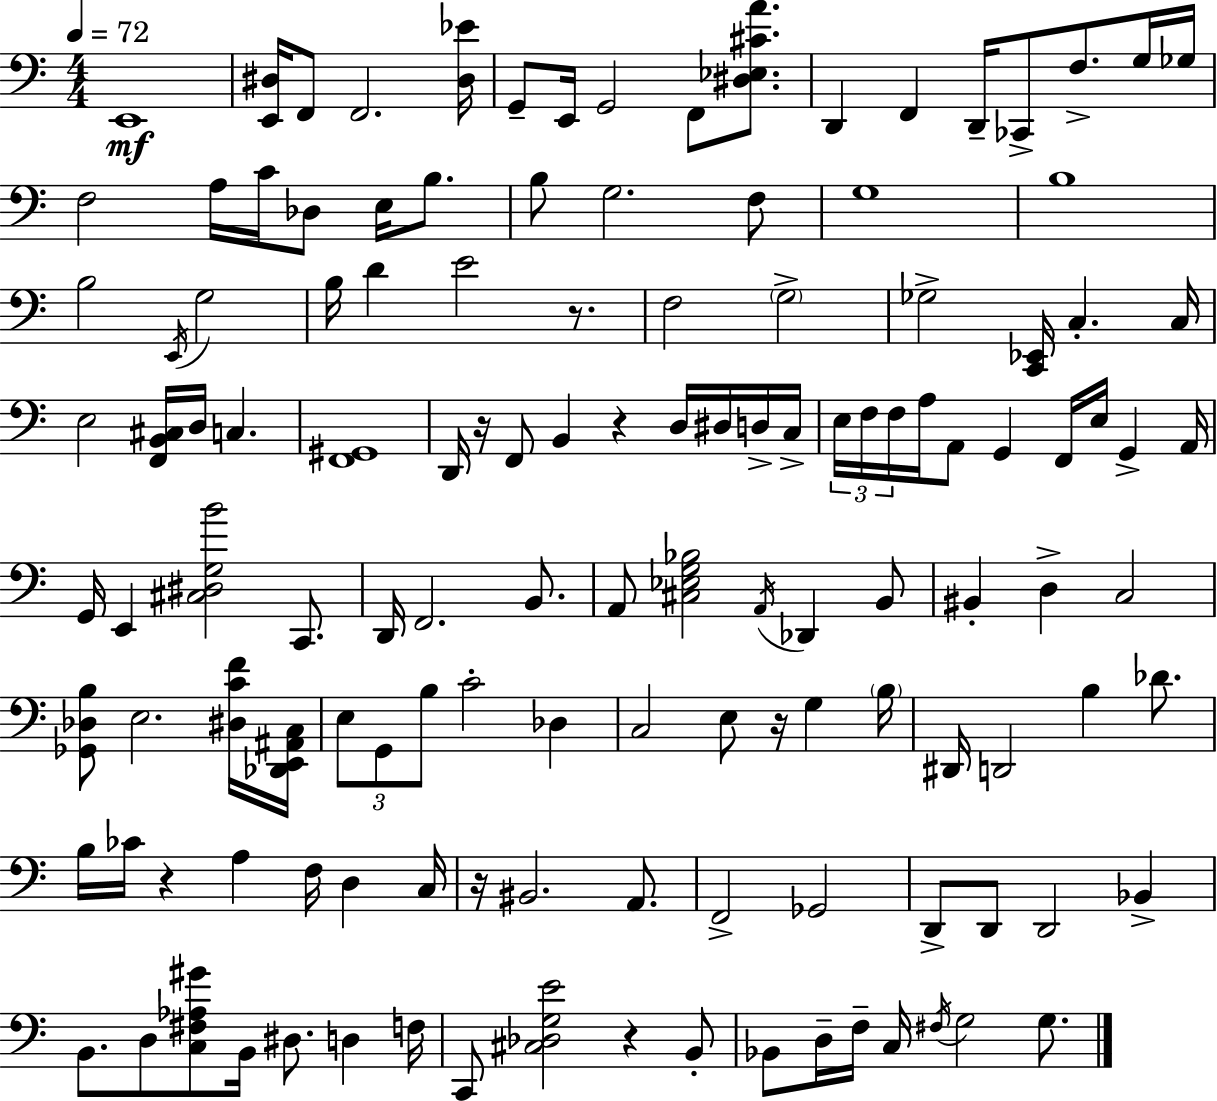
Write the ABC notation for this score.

X:1
T:
M:4/4
L:1/8
Q:1/4=72
K:C clef=bass
!mf!E,,8 | [E,,^D,]/2 F,, F,,6 [^D,_E]/2 | !tenuto!G,, E,,/2 G,,4 F,, [^D,_E,^CA]3/2 | D,,2 F,,2 !tenuto!D,,/2 !accent!_C,, !accent!F,3/2 G,/2 _G,/2 |
F,4 A,/2 C/2 _D, E,/2 B,3/2 | B, G,6 F, | G,8 | B,8 |
B,4 {/E,,/2} G,4 | B,/2 D2 E4 z3/2 | F,4 !accent!G,4 | !accent!_G,4 [C,,_E,,]/2 .C,3 C,/2 |
E,4 [F,,B,,^C,]/2 D,/2 =C,3 | [F,,^G,,]8 | D,,/2 z/2 F,, B,,2 z2 D,/2 ^D,/2 !accent!=D,/2 !accent!C,/2 | (3E,/2 F,/2 F,/2 A,/2 A,, G,,2 F,,/2 E,/2 !accent!G,,2 A,,/2 |
G,,/2 E,,2 [^C,^D,G,B]4 =C,,3/2 | D,,/2 F,,6 B,,3/2 | A,, [^C,_E,G,_B,]4 {/A,,/2} _D,,2 =B,, | .^B,,2 !accent!D,2 C,4 |
[_G,,_D,B,] E,6 [^D,CF]/2 [_D,,E,,^A,,C,]/2 | (3E, G,, B, .C4 _D,2 | C,4 E, z/2 G,2 B,/2 | ^D,,/2 =D,,4 B,2 _D3/2 |
B,/2 _C/2 z2 A,2 F,/2 D,2 =C,/2 | z/2 ^B,,6 A,,3/2 | !accent!F,,4 _G,,4 | !accent!D,, D,, D,,4 !accent!_B,,2 |
B,,3/2 D, [C,^F,_A,^G] B,,/2 ^D,3/2 =D,2 =F,/2 | C,, [^C,_D,G,E]4 z2 .B,, | _B,, !tenuto!D,/2 !tenuto!F,/2 C,/2 {/^F,/2} G,4 G,3/2 |]